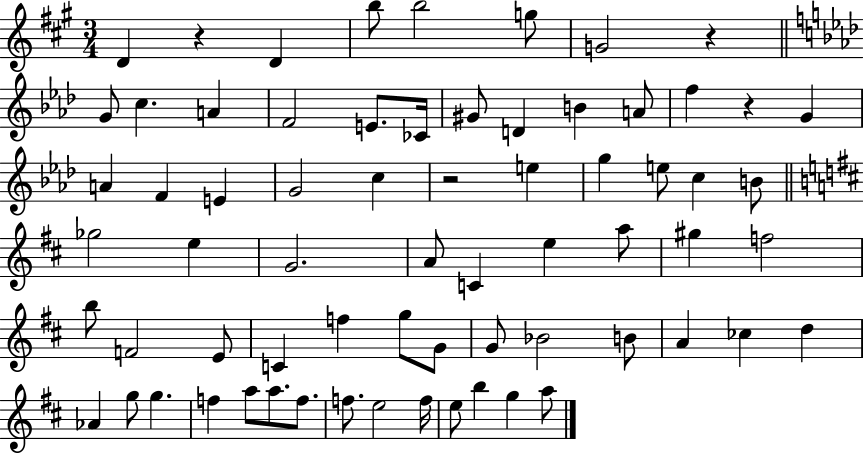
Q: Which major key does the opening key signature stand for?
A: A major